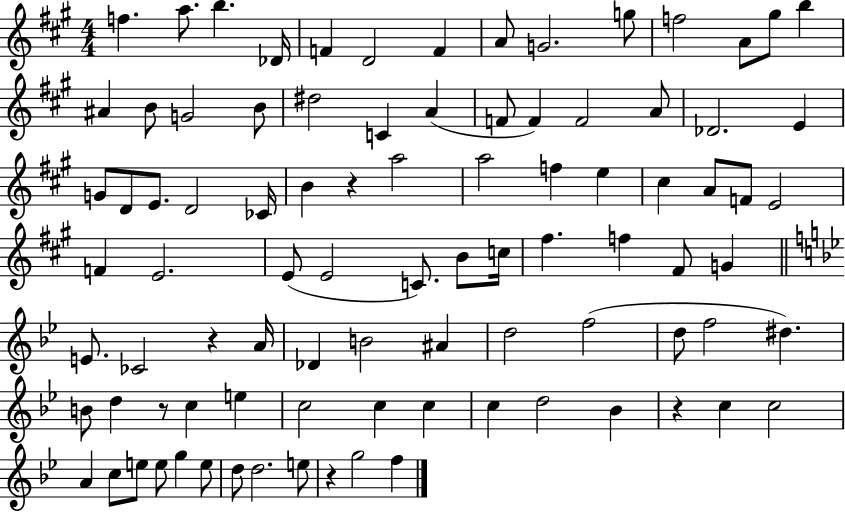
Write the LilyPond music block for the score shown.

{
  \clef treble
  \numericTimeSignature
  \time 4/4
  \key a \major
  f''4. a''8. b''4. des'16 | f'4 d'2 f'4 | a'8 g'2. g''8 | f''2 a'8 gis''8 b''4 | \break ais'4 b'8 g'2 b'8 | dis''2 c'4 a'4( | f'8 f'4) f'2 a'8 | des'2. e'4 | \break g'8 d'8 e'8. d'2 ces'16 | b'4 r4 a''2 | a''2 f''4 e''4 | cis''4 a'8 f'8 e'2 | \break f'4 e'2. | e'8( e'2 c'8.) b'8 c''16 | fis''4. f''4 fis'8 g'4 | \bar "||" \break \key bes \major e'8. ces'2 r4 a'16 | des'4 b'2 ais'4 | d''2 f''2( | d''8 f''2 dis''4.) | \break b'8 d''4 r8 c''4 e''4 | c''2 c''4 c''4 | c''4 d''2 bes'4 | r4 c''4 c''2 | \break a'4 c''8 e''8 e''8 g''4 e''8 | d''8 d''2. e''8 | r4 g''2 f''4 | \bar "|."
}